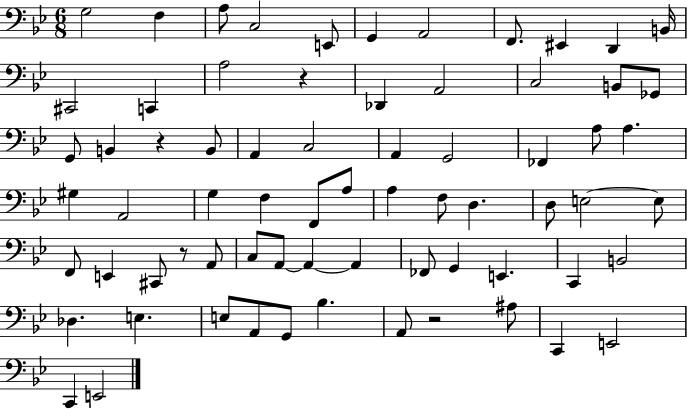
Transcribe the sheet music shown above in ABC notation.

X:1
T:
M:6/8
L:1/8
K:Bb clef=bass
G,4 F,2 | A, C,4 =E,, | G,,2 A,,4 | F,,3/2 ^E,,2 D,,2 =B,,/2 |
^C,,4 =C,,2 | A,4 z2 | _D,,2 A,,4 | C,4 =B,, _G,, |
G,, =B,,2 z2 =B,, | A,,2 C,4 | A,,2 G,,4 | _F,,2 A, A,3 |
^G,2 A,,4 | G,2 F,2 F,, A, | A,2 F, D,3 | D, =E,4- =E, |
F,, =E,,2 ^C,, z A,, | C, A,,- A,,2- A,,2 | _F,, G,,2 =E,,3 | C,,2 =B,,4 |
_D,3 =E,3 | =E, A,, G,, B,3 | A,, z4 ^A, | C,,2 =E,,4 |
C,,2 =E,,4 |]